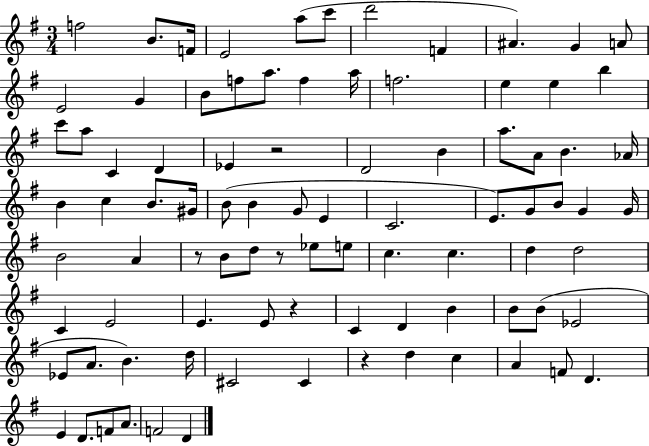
{
  \clef treble
  \numericTimeSignature
  \time 3/4
  \key g \major
  f''2 b'8. f'16 | e'2 a''8( c'''8 | d'''2 f'4 | ais'4.) g'4 a'8 | \break e'2 g'4 | b'8 f''8 a''8. f''4 a''16 | f''2. | e''4 e''4 b''4 | \break c'''8 a''8 c'4 d'4 | ees'4 r2 | d'2 b'4 | a''8. a'8 b'4. aes'16 | \break b'4 c''4 b'8. gis'16 | b'8( b'4 g'8 e'4 | c'2. | e'8.) g'8 b'8 g'4 g'16 | \break b'2 a'4 | r8 b'8 d''8 r8 ees''8 e''8 | c''4. c''4. | d''4 d''2 | \break c'4 e'2 | e'4. e'8 r4 | c'4 d'4 b'4 | b'8 b'8( ees'2 | \break ees'8 a'8. b'4.) d''16 | cis'2 cis'4 | r4 d''4 c''4 | a'4 f'8 d'4. | \break e'4 d'8. f'8 a'8. | f'2 d'4 | \bar "|."
}